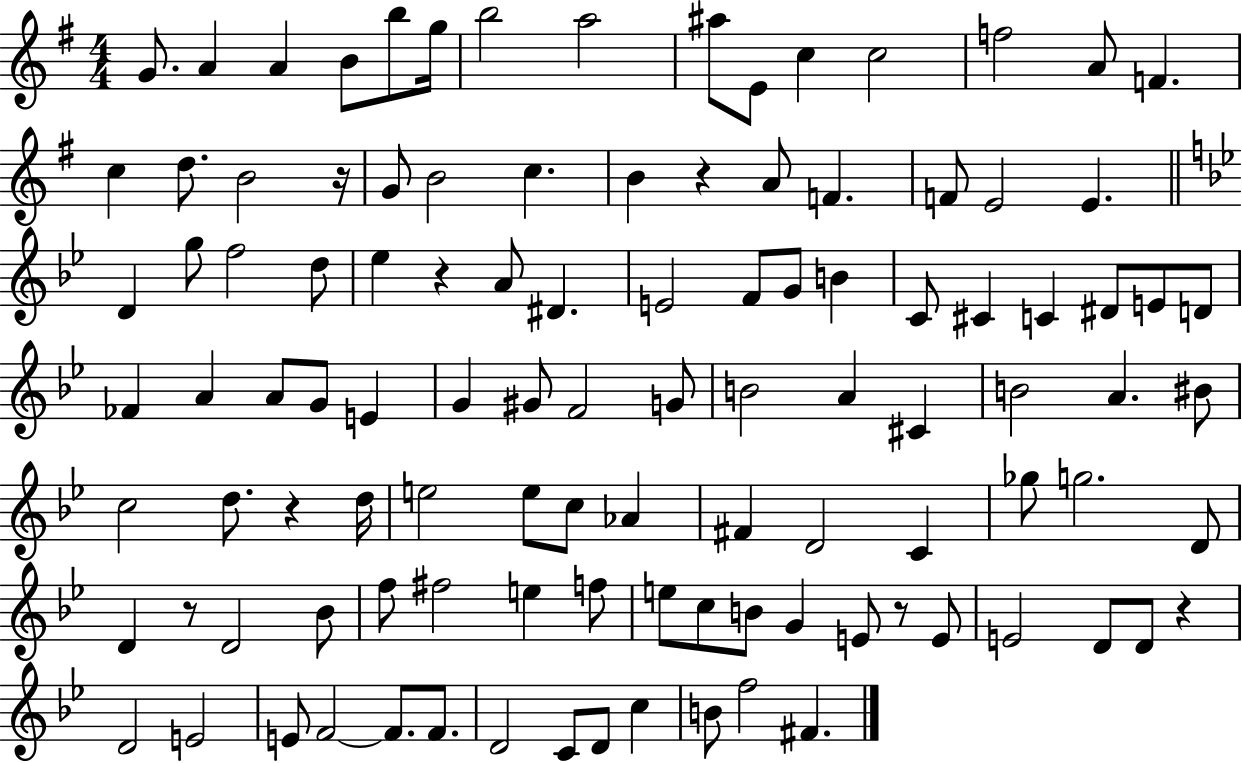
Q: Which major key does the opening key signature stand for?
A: G major